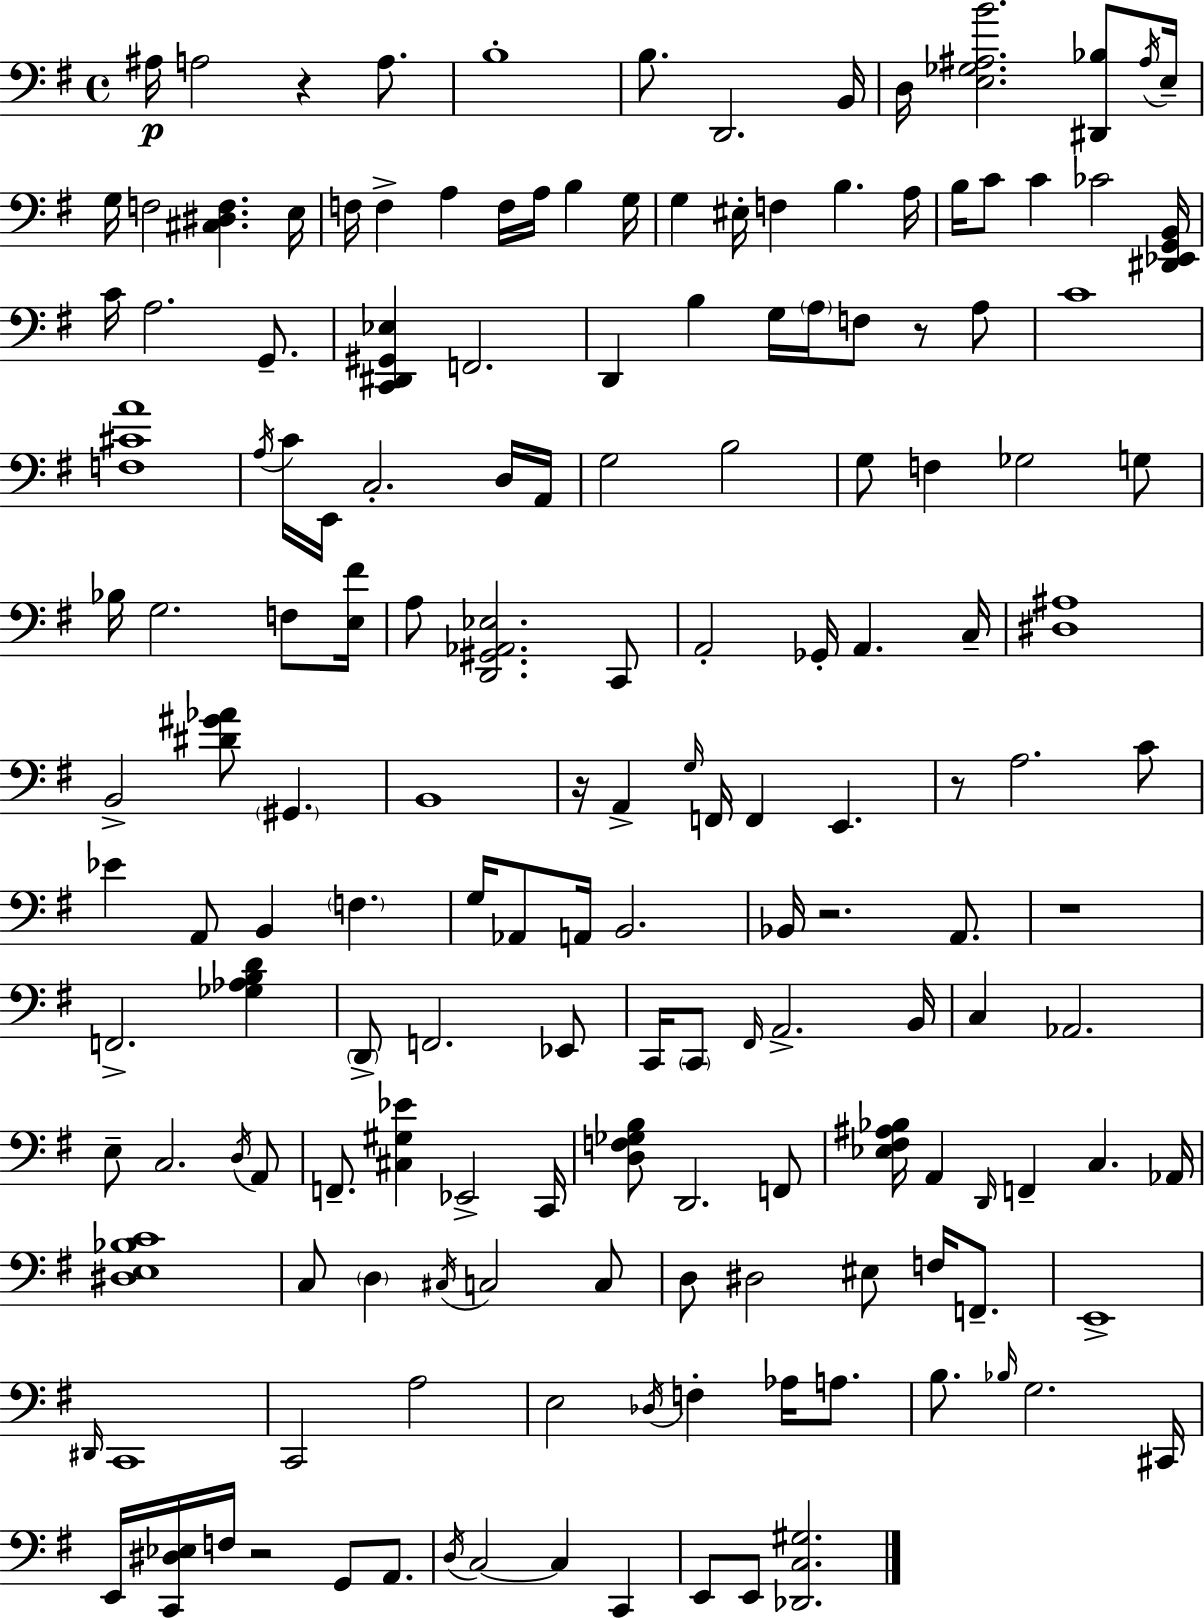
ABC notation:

X:1
T:
M:C
L:1/8
K:G clef=bass
!p!^A,/2 =A,4 z2 =A,3/2 | .B,8 | B,3/2 D,,6 B,,/2 | D,/2 [E,_G,^A,B]6 [^D,,_B,] {/^A,/2} !tenuto!E,/2 |
G,/2 =F,4 [^C,^D,=F,]3 E,/2 | =F,/2 !accent!=F,2 A,2 =F,/2 A,/2 B,2 G,/2 | G,2 .^E,/2 =F,2 B,3 A,/2 | B,/2 C C2 _C4 [^D,,_E,,G,,B,,]/2 |
C/2 A,6 !tenuto!G,,3/2 | [C,,^D,,^G,,_E,]2 =F,,6 | D,,2 B,2 G,/2 A,/2 =F, z A, | C8 |
[=F,^CA]8 | {/A,/2} C/2 E,,/2 .C,6 D,/2 A,,/2 | G,4 B,4 | G, =F,2 _G,4 =G, |
_B,/2 G,6 =F, [E,^F]/2 | A, [D,,^G,,_A,,_E,]6 C,, | .A,,4 ._G,,/2 A,,3 !tenuto!C,/2 | [^D,^A,]8 |
!accent!B,,4 [^D^G_A] ^G,,3 | B,,8 | z/2 !accent!A,,2 {G,/2} =F,,/2 =F,,2 E,,3 | z A,6 C |
_E2 A,, B,,2 =F,3 | G,/2 _A,, =A,,/2 B,,6 | _B,,/2 z6 A,,3/2 | z8 |
!accent!=F,,6 [_G,_A,B,D]2 | !accent!D,, =F,,6 _E,, | C,,/2 C,, {F,,/2} !accent!A,,6 B,,/2 | C,2 _A,,6 |
!tenuto!E, C,6 {/D,/2} A,, | !tenuto!=F,,3/2 [^C,^G,_E]2 !accent!_E,,4 =C,,/2 | [D,=F,_G,B,] D,,6 =F,, | [_E,F,^A,_B,]/2 =A,,2 {D,,/2} !tenuto!=F,,2 C,3 _A,,/2 |
[^D,E,_B,C]8 | C, D,2 {/^C,/2} =C,4 =C, | D, ^D,4 ^E, =F,/2 !tenuto!=F,,3/2 | !accent!E,,8 |
{^D,,/2} C,,8 | C,,4 A,4 | E,4 {/_D,/2} .=F,2 _A,/2 =A,3/2 | B,3/2 {_B,/2} G,6 ^C,,/2 |
E,,/2 [C,,^D,_E,]/2 =F,/2 z4 G,, A,,3/2 | {/D,/2} C,4- C,2 C,,2 | E,, E,, [_D,,C,^G,]6 |]